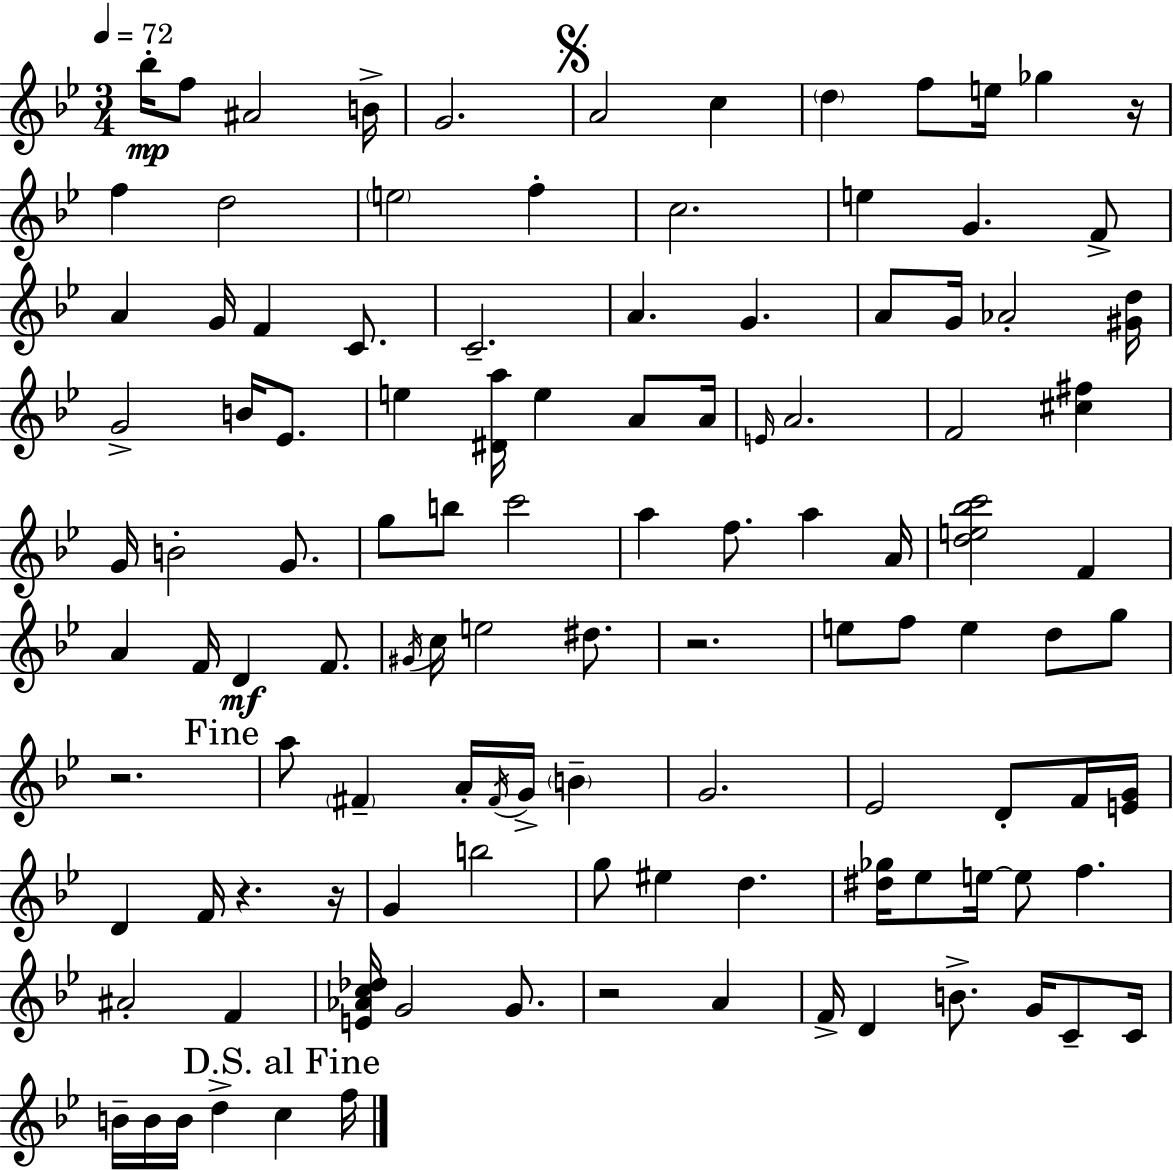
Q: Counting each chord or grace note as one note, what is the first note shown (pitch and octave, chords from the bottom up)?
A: Bb5